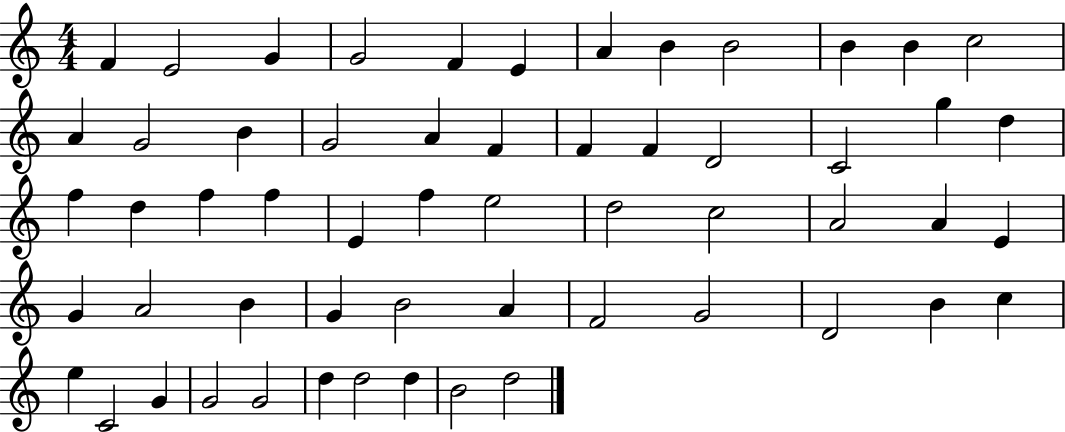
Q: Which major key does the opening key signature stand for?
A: C major